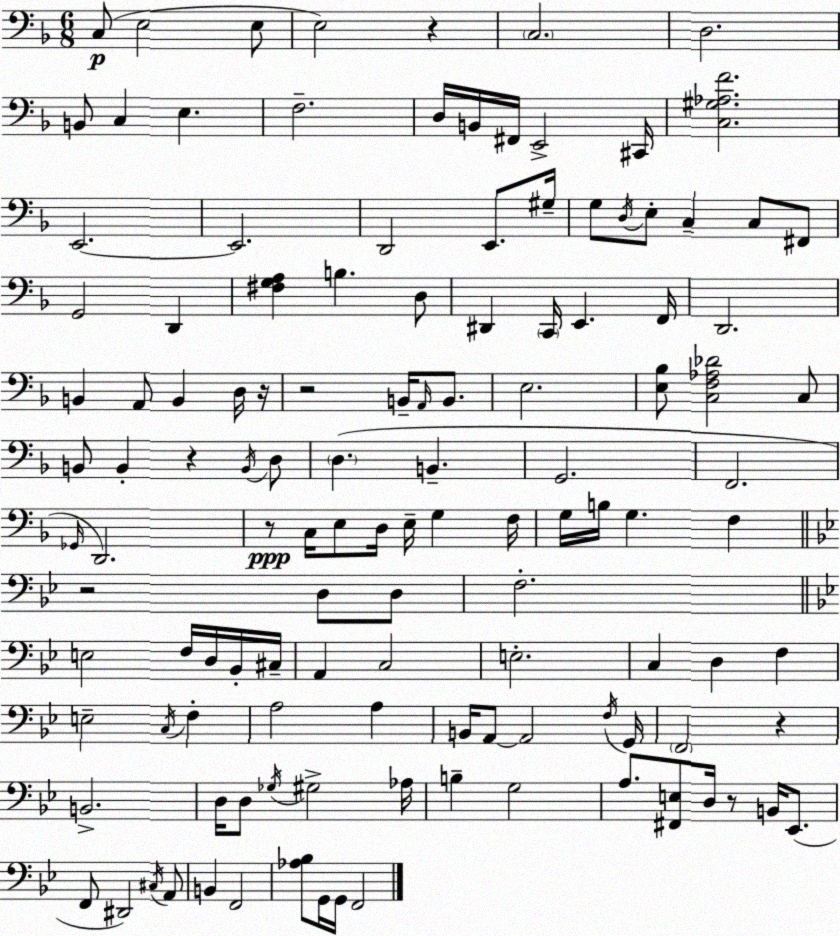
X:1
T:
M:6/8
L:1/8
K:Dm clef=bass
(!p!C, E,4 E, | E,4) z2 | C,6 | D,6 |
=B,, C,2 E,3 | !tenuto!F,6 | D,/2 =B,,/2 ^F,,/2 !accent!E,,4 ^C,,/2 | [C,^G,_A,F]6 |
E,,6- | E,,6 | D,,4 E,,3/2 !tenuto!^G,/2 | G, {/D,/2} .E, !tenuto!C,2 C, ^F,, |
G,,4 D,,2 | [^F,G,A,]2 =B,3 D, | ^D,,2 C,,/2 E,,3 F,,/2 | D,,6 |
=B,,2 A,, =B,,2 D,/2 z/2 | z4 !tenuto!=B,,/2 {A,,/2} =B,,3/2 | E,6 | [E,B,] [C,F,_A,_D]4 C, |
=B,, .=B,,2 z2 {/=B,,/2} D, | (D,3 !tenuto!=B,,3 | G,,6 | F,,6 |
{_G,,/2} D,,6) | !ppp!z C,/2 E, D,/2 !tenuto!E,/2 G,2 F,/2 | G,/2 =B,/2 G,3 F,2 ||
K:Bb clef=bass
z4 D, D, | .F,6 ||
K:Bb clef=bass
=E,4 F,/2 D,/2 .B,,/2 !tenuto!^C,/2 | A,,2 C,4 | .=E,6 | C,2 D,2 F,2 |
!tenuto!=E,4 {/C,/2} .F,2 | A,4 A,2 | =B,,/2 A,,- A,,4 {/F,/2} G,,/2 | F,,4 z2 |
!accent!=B,,6 | D,/2 D, {/_G,/2} !accent!^G,4 _A,/2 | !tenuto!=B,2 G,4 | A,3/2 [^F,,=E,] D,/2 z =B,,/2 (_E,,3/2 |
F,, ^D,,4) {/^C,/2} A,, | =B,,2 F,,4 | [_A,B,] G,,/2 G,,/2 F,,4 |]